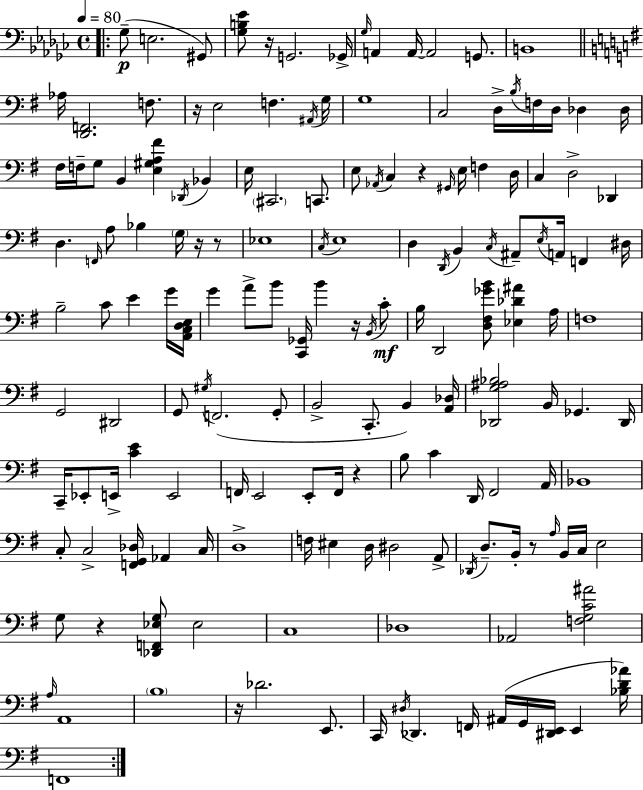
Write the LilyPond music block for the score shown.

{
  \clef bass
  \time 4/4
  \defaultTimeSignature
  \key ees \minor
  \tempo 4 = 80
  \repeat volta 2 { \bar ".|:" ges8--(\p e2. gis,8) | <ges b ees'>8 r16 g,2. ges,16-> | \grace { ges16 } a,4 a,16~ a,2 g,8. | b,1 | \break \bar "||" \break \key e \minor aes16 <d, f,>2. f8. | r16 e2 f4. \acciaccatura { ais,16 } g16 | g1 | c2 d16-> \acciaccatura { b16 } f16 d16 des4 des16 | \break fis16 f16-- g8 b,4 <e gis a fis'>4 \acciaccatura { des,16 } bes,4 | e16 \parenthesize cis,2. c,8. | e8 \acciaccatura { aes,16 } c4 r4 \grace { gis,16 } e16 f4 d16 | c4 d2-> des,4 | \break d4. \grace { f,16 } a8 bes4 \parenthesize g16 r16 r8 | ees1 | \acciaccatura { c16 } e1 | d4 \acciaccatura { d,16 } b,4 \acciaccatura { c16 } ais,8-- \acciaccatura { e16 } a,16 f,4 dis16 | \break b2-- c'8 e'4 g'16 <a, c d e>16 | g'4 a'8-> b'8 <c, ges,>16 b'4 r16 \acciaccatura { b,16 }\mf c'8-. | b16 d,2 <d fis ges' b'>8 <ees des' ais'>4 a16 | f1 | \break g,2 dis,2 | g,8 \acciaccatura { gis16 } f,2.( g,8-. | b,2-> c,8.-. b,4) <a, des>16 | <des, g ais bes>2 b,16 ges,4. des,16 | \break c,16-- ees,8-. e,16-> <c' e'>4 e,2 | f,16 e,2 e,8-. f,16 r4 | b8 c'4 d,16 fis,2 a,16 | bes,1 | \break c8-. c2-> <f, g, des>16 aes,4 c16 | d1-> | f16 eis4 d16 dis2 a,8-> | \acciaccatura { des,16 } d8.-- b,16-. r8 \grace { a16 } b,16 c16 e2 | \break g8 r4 <des, f, ees g>8 ees2 | c1 | des1 | aes,2 <f g c' ais'>2 | \break \grace { a16 } a,1 | \parenthesize b1 | r16 des'2. e,8. | c,16 \acciaccatura { dis16 } des,4. f,16 ais,16( g,16 <dis, e,>16 e,4 <bes d' aes'>16) | \break f,1 | }
}